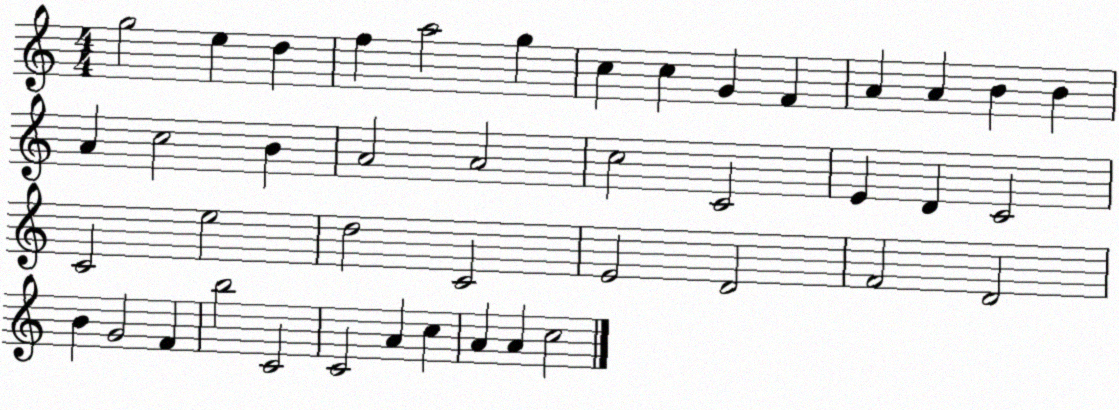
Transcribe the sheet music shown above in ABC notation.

X:1
T:
M:4/4
L:1/8
K:C
g4 e2 d2 | f2 a4 g2 | c2 c2 G2 F2 | A2 A2 B2 B2 |
A2 c4 B2 | A4 A4 | c4 C4 | E2 D2 C4 |
C4 e4 | d4 C4 | E4 D4 | F4 D4 |
B2 G4 F2 | b4 C4 | C4 A2 c2 | A2 A2 c4 |]